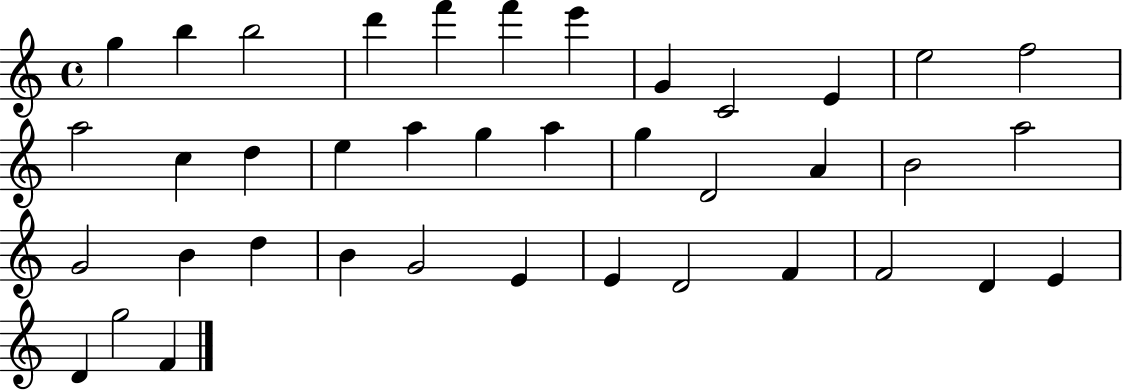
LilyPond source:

{
  \clef treble
  \time 4/4
  \defaultTimeSignature
  \key c \major
  g''4 b''4 b''2 | d'''4 f'''4 f'''4 e'''4 | g'4 c'2 e'4 | e''2 f''2 | \break a''2 c''4 d''4 | e''4 a''4 g''4 a''4 | g''4 d'2 a'4 | b'2 a''2 | \break g'2 b'4 d''4 | b'4 g'2 e'4 | e'4 d'2 f'4 | f'2 d'4 e'4 | \break d'4 g''2 f'4 | \bar "|."
}